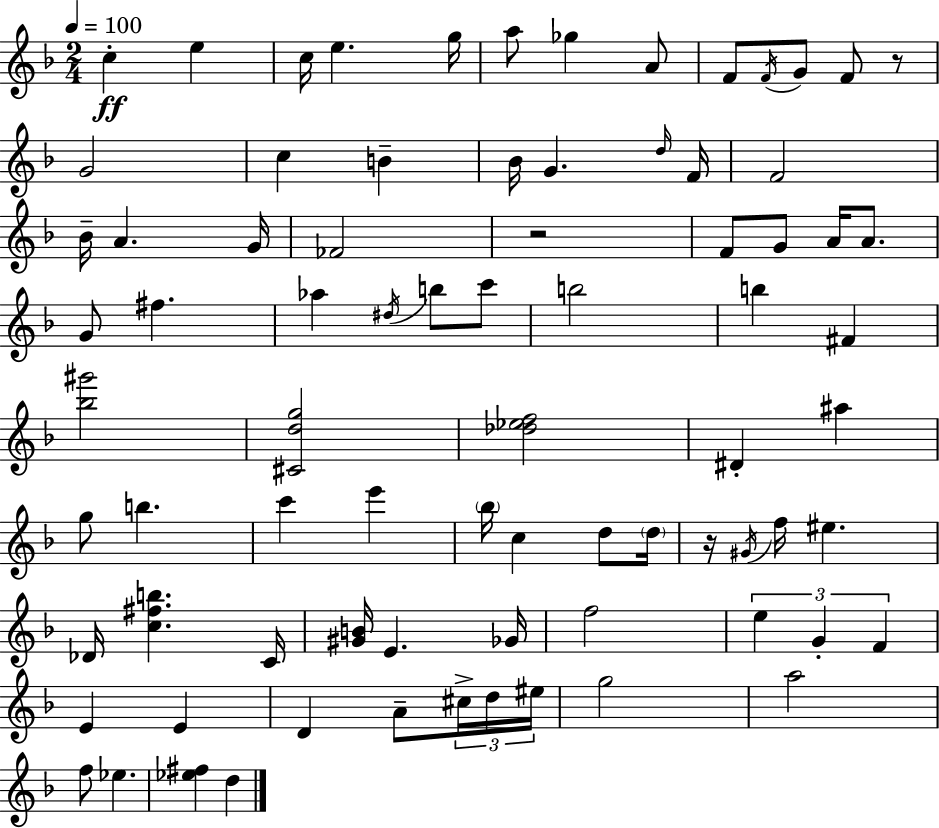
{
  \clef treble
  \numericTimeSignature
  \time 2/4
  \key d \minor
  \tempo 4 = 100
  c''4-.\ff e''4 | c''16 e''4. g''16 | a''8 ges''4 a'8 | f'8 \acciaccatura { f'16 } g'8 f'8 r8 | \break g'2 | c''4 b'4-- | bes'16 g'4. \grace { d''16 } f'16 | f'2 | \break bes'16-- a'4. g'16 | fes'2 | r2 | f'8 g'8 a'16 a'8. | \break g'8 fis''4. | aes''4 \acciaccatura { dis''16 } b''8 c'''8 | b''2 | b''4 fis'4 | \break <bes'' gis'''>2 | <cis' d'' g''>2 | <des'' ees'' f''>2 | dis'4-. ais''4 | \break g''8 b''4. | c'''4 e'''4 | \parenthesize bes''16 c''4 d''8 \parenthesize d''16 | r16 \acciaccatura { gis'16 } f''16 eis''4. | \break des'16 <c'' fis'' b''>4. c'16 | <gis' b'>16 e'4. ges'16 | f''2 | \tuplet 3/2 { e''4 g'4-. f'4 } | \break e'4 e'4 | d'4 a'8-- \tuplet 3/2 { cis''16-> d''16 eis''16 } | g''2 | a''2 | \break f''8 ees''4. | <ees'' fis''>4 d''4 | \bar "|."
}